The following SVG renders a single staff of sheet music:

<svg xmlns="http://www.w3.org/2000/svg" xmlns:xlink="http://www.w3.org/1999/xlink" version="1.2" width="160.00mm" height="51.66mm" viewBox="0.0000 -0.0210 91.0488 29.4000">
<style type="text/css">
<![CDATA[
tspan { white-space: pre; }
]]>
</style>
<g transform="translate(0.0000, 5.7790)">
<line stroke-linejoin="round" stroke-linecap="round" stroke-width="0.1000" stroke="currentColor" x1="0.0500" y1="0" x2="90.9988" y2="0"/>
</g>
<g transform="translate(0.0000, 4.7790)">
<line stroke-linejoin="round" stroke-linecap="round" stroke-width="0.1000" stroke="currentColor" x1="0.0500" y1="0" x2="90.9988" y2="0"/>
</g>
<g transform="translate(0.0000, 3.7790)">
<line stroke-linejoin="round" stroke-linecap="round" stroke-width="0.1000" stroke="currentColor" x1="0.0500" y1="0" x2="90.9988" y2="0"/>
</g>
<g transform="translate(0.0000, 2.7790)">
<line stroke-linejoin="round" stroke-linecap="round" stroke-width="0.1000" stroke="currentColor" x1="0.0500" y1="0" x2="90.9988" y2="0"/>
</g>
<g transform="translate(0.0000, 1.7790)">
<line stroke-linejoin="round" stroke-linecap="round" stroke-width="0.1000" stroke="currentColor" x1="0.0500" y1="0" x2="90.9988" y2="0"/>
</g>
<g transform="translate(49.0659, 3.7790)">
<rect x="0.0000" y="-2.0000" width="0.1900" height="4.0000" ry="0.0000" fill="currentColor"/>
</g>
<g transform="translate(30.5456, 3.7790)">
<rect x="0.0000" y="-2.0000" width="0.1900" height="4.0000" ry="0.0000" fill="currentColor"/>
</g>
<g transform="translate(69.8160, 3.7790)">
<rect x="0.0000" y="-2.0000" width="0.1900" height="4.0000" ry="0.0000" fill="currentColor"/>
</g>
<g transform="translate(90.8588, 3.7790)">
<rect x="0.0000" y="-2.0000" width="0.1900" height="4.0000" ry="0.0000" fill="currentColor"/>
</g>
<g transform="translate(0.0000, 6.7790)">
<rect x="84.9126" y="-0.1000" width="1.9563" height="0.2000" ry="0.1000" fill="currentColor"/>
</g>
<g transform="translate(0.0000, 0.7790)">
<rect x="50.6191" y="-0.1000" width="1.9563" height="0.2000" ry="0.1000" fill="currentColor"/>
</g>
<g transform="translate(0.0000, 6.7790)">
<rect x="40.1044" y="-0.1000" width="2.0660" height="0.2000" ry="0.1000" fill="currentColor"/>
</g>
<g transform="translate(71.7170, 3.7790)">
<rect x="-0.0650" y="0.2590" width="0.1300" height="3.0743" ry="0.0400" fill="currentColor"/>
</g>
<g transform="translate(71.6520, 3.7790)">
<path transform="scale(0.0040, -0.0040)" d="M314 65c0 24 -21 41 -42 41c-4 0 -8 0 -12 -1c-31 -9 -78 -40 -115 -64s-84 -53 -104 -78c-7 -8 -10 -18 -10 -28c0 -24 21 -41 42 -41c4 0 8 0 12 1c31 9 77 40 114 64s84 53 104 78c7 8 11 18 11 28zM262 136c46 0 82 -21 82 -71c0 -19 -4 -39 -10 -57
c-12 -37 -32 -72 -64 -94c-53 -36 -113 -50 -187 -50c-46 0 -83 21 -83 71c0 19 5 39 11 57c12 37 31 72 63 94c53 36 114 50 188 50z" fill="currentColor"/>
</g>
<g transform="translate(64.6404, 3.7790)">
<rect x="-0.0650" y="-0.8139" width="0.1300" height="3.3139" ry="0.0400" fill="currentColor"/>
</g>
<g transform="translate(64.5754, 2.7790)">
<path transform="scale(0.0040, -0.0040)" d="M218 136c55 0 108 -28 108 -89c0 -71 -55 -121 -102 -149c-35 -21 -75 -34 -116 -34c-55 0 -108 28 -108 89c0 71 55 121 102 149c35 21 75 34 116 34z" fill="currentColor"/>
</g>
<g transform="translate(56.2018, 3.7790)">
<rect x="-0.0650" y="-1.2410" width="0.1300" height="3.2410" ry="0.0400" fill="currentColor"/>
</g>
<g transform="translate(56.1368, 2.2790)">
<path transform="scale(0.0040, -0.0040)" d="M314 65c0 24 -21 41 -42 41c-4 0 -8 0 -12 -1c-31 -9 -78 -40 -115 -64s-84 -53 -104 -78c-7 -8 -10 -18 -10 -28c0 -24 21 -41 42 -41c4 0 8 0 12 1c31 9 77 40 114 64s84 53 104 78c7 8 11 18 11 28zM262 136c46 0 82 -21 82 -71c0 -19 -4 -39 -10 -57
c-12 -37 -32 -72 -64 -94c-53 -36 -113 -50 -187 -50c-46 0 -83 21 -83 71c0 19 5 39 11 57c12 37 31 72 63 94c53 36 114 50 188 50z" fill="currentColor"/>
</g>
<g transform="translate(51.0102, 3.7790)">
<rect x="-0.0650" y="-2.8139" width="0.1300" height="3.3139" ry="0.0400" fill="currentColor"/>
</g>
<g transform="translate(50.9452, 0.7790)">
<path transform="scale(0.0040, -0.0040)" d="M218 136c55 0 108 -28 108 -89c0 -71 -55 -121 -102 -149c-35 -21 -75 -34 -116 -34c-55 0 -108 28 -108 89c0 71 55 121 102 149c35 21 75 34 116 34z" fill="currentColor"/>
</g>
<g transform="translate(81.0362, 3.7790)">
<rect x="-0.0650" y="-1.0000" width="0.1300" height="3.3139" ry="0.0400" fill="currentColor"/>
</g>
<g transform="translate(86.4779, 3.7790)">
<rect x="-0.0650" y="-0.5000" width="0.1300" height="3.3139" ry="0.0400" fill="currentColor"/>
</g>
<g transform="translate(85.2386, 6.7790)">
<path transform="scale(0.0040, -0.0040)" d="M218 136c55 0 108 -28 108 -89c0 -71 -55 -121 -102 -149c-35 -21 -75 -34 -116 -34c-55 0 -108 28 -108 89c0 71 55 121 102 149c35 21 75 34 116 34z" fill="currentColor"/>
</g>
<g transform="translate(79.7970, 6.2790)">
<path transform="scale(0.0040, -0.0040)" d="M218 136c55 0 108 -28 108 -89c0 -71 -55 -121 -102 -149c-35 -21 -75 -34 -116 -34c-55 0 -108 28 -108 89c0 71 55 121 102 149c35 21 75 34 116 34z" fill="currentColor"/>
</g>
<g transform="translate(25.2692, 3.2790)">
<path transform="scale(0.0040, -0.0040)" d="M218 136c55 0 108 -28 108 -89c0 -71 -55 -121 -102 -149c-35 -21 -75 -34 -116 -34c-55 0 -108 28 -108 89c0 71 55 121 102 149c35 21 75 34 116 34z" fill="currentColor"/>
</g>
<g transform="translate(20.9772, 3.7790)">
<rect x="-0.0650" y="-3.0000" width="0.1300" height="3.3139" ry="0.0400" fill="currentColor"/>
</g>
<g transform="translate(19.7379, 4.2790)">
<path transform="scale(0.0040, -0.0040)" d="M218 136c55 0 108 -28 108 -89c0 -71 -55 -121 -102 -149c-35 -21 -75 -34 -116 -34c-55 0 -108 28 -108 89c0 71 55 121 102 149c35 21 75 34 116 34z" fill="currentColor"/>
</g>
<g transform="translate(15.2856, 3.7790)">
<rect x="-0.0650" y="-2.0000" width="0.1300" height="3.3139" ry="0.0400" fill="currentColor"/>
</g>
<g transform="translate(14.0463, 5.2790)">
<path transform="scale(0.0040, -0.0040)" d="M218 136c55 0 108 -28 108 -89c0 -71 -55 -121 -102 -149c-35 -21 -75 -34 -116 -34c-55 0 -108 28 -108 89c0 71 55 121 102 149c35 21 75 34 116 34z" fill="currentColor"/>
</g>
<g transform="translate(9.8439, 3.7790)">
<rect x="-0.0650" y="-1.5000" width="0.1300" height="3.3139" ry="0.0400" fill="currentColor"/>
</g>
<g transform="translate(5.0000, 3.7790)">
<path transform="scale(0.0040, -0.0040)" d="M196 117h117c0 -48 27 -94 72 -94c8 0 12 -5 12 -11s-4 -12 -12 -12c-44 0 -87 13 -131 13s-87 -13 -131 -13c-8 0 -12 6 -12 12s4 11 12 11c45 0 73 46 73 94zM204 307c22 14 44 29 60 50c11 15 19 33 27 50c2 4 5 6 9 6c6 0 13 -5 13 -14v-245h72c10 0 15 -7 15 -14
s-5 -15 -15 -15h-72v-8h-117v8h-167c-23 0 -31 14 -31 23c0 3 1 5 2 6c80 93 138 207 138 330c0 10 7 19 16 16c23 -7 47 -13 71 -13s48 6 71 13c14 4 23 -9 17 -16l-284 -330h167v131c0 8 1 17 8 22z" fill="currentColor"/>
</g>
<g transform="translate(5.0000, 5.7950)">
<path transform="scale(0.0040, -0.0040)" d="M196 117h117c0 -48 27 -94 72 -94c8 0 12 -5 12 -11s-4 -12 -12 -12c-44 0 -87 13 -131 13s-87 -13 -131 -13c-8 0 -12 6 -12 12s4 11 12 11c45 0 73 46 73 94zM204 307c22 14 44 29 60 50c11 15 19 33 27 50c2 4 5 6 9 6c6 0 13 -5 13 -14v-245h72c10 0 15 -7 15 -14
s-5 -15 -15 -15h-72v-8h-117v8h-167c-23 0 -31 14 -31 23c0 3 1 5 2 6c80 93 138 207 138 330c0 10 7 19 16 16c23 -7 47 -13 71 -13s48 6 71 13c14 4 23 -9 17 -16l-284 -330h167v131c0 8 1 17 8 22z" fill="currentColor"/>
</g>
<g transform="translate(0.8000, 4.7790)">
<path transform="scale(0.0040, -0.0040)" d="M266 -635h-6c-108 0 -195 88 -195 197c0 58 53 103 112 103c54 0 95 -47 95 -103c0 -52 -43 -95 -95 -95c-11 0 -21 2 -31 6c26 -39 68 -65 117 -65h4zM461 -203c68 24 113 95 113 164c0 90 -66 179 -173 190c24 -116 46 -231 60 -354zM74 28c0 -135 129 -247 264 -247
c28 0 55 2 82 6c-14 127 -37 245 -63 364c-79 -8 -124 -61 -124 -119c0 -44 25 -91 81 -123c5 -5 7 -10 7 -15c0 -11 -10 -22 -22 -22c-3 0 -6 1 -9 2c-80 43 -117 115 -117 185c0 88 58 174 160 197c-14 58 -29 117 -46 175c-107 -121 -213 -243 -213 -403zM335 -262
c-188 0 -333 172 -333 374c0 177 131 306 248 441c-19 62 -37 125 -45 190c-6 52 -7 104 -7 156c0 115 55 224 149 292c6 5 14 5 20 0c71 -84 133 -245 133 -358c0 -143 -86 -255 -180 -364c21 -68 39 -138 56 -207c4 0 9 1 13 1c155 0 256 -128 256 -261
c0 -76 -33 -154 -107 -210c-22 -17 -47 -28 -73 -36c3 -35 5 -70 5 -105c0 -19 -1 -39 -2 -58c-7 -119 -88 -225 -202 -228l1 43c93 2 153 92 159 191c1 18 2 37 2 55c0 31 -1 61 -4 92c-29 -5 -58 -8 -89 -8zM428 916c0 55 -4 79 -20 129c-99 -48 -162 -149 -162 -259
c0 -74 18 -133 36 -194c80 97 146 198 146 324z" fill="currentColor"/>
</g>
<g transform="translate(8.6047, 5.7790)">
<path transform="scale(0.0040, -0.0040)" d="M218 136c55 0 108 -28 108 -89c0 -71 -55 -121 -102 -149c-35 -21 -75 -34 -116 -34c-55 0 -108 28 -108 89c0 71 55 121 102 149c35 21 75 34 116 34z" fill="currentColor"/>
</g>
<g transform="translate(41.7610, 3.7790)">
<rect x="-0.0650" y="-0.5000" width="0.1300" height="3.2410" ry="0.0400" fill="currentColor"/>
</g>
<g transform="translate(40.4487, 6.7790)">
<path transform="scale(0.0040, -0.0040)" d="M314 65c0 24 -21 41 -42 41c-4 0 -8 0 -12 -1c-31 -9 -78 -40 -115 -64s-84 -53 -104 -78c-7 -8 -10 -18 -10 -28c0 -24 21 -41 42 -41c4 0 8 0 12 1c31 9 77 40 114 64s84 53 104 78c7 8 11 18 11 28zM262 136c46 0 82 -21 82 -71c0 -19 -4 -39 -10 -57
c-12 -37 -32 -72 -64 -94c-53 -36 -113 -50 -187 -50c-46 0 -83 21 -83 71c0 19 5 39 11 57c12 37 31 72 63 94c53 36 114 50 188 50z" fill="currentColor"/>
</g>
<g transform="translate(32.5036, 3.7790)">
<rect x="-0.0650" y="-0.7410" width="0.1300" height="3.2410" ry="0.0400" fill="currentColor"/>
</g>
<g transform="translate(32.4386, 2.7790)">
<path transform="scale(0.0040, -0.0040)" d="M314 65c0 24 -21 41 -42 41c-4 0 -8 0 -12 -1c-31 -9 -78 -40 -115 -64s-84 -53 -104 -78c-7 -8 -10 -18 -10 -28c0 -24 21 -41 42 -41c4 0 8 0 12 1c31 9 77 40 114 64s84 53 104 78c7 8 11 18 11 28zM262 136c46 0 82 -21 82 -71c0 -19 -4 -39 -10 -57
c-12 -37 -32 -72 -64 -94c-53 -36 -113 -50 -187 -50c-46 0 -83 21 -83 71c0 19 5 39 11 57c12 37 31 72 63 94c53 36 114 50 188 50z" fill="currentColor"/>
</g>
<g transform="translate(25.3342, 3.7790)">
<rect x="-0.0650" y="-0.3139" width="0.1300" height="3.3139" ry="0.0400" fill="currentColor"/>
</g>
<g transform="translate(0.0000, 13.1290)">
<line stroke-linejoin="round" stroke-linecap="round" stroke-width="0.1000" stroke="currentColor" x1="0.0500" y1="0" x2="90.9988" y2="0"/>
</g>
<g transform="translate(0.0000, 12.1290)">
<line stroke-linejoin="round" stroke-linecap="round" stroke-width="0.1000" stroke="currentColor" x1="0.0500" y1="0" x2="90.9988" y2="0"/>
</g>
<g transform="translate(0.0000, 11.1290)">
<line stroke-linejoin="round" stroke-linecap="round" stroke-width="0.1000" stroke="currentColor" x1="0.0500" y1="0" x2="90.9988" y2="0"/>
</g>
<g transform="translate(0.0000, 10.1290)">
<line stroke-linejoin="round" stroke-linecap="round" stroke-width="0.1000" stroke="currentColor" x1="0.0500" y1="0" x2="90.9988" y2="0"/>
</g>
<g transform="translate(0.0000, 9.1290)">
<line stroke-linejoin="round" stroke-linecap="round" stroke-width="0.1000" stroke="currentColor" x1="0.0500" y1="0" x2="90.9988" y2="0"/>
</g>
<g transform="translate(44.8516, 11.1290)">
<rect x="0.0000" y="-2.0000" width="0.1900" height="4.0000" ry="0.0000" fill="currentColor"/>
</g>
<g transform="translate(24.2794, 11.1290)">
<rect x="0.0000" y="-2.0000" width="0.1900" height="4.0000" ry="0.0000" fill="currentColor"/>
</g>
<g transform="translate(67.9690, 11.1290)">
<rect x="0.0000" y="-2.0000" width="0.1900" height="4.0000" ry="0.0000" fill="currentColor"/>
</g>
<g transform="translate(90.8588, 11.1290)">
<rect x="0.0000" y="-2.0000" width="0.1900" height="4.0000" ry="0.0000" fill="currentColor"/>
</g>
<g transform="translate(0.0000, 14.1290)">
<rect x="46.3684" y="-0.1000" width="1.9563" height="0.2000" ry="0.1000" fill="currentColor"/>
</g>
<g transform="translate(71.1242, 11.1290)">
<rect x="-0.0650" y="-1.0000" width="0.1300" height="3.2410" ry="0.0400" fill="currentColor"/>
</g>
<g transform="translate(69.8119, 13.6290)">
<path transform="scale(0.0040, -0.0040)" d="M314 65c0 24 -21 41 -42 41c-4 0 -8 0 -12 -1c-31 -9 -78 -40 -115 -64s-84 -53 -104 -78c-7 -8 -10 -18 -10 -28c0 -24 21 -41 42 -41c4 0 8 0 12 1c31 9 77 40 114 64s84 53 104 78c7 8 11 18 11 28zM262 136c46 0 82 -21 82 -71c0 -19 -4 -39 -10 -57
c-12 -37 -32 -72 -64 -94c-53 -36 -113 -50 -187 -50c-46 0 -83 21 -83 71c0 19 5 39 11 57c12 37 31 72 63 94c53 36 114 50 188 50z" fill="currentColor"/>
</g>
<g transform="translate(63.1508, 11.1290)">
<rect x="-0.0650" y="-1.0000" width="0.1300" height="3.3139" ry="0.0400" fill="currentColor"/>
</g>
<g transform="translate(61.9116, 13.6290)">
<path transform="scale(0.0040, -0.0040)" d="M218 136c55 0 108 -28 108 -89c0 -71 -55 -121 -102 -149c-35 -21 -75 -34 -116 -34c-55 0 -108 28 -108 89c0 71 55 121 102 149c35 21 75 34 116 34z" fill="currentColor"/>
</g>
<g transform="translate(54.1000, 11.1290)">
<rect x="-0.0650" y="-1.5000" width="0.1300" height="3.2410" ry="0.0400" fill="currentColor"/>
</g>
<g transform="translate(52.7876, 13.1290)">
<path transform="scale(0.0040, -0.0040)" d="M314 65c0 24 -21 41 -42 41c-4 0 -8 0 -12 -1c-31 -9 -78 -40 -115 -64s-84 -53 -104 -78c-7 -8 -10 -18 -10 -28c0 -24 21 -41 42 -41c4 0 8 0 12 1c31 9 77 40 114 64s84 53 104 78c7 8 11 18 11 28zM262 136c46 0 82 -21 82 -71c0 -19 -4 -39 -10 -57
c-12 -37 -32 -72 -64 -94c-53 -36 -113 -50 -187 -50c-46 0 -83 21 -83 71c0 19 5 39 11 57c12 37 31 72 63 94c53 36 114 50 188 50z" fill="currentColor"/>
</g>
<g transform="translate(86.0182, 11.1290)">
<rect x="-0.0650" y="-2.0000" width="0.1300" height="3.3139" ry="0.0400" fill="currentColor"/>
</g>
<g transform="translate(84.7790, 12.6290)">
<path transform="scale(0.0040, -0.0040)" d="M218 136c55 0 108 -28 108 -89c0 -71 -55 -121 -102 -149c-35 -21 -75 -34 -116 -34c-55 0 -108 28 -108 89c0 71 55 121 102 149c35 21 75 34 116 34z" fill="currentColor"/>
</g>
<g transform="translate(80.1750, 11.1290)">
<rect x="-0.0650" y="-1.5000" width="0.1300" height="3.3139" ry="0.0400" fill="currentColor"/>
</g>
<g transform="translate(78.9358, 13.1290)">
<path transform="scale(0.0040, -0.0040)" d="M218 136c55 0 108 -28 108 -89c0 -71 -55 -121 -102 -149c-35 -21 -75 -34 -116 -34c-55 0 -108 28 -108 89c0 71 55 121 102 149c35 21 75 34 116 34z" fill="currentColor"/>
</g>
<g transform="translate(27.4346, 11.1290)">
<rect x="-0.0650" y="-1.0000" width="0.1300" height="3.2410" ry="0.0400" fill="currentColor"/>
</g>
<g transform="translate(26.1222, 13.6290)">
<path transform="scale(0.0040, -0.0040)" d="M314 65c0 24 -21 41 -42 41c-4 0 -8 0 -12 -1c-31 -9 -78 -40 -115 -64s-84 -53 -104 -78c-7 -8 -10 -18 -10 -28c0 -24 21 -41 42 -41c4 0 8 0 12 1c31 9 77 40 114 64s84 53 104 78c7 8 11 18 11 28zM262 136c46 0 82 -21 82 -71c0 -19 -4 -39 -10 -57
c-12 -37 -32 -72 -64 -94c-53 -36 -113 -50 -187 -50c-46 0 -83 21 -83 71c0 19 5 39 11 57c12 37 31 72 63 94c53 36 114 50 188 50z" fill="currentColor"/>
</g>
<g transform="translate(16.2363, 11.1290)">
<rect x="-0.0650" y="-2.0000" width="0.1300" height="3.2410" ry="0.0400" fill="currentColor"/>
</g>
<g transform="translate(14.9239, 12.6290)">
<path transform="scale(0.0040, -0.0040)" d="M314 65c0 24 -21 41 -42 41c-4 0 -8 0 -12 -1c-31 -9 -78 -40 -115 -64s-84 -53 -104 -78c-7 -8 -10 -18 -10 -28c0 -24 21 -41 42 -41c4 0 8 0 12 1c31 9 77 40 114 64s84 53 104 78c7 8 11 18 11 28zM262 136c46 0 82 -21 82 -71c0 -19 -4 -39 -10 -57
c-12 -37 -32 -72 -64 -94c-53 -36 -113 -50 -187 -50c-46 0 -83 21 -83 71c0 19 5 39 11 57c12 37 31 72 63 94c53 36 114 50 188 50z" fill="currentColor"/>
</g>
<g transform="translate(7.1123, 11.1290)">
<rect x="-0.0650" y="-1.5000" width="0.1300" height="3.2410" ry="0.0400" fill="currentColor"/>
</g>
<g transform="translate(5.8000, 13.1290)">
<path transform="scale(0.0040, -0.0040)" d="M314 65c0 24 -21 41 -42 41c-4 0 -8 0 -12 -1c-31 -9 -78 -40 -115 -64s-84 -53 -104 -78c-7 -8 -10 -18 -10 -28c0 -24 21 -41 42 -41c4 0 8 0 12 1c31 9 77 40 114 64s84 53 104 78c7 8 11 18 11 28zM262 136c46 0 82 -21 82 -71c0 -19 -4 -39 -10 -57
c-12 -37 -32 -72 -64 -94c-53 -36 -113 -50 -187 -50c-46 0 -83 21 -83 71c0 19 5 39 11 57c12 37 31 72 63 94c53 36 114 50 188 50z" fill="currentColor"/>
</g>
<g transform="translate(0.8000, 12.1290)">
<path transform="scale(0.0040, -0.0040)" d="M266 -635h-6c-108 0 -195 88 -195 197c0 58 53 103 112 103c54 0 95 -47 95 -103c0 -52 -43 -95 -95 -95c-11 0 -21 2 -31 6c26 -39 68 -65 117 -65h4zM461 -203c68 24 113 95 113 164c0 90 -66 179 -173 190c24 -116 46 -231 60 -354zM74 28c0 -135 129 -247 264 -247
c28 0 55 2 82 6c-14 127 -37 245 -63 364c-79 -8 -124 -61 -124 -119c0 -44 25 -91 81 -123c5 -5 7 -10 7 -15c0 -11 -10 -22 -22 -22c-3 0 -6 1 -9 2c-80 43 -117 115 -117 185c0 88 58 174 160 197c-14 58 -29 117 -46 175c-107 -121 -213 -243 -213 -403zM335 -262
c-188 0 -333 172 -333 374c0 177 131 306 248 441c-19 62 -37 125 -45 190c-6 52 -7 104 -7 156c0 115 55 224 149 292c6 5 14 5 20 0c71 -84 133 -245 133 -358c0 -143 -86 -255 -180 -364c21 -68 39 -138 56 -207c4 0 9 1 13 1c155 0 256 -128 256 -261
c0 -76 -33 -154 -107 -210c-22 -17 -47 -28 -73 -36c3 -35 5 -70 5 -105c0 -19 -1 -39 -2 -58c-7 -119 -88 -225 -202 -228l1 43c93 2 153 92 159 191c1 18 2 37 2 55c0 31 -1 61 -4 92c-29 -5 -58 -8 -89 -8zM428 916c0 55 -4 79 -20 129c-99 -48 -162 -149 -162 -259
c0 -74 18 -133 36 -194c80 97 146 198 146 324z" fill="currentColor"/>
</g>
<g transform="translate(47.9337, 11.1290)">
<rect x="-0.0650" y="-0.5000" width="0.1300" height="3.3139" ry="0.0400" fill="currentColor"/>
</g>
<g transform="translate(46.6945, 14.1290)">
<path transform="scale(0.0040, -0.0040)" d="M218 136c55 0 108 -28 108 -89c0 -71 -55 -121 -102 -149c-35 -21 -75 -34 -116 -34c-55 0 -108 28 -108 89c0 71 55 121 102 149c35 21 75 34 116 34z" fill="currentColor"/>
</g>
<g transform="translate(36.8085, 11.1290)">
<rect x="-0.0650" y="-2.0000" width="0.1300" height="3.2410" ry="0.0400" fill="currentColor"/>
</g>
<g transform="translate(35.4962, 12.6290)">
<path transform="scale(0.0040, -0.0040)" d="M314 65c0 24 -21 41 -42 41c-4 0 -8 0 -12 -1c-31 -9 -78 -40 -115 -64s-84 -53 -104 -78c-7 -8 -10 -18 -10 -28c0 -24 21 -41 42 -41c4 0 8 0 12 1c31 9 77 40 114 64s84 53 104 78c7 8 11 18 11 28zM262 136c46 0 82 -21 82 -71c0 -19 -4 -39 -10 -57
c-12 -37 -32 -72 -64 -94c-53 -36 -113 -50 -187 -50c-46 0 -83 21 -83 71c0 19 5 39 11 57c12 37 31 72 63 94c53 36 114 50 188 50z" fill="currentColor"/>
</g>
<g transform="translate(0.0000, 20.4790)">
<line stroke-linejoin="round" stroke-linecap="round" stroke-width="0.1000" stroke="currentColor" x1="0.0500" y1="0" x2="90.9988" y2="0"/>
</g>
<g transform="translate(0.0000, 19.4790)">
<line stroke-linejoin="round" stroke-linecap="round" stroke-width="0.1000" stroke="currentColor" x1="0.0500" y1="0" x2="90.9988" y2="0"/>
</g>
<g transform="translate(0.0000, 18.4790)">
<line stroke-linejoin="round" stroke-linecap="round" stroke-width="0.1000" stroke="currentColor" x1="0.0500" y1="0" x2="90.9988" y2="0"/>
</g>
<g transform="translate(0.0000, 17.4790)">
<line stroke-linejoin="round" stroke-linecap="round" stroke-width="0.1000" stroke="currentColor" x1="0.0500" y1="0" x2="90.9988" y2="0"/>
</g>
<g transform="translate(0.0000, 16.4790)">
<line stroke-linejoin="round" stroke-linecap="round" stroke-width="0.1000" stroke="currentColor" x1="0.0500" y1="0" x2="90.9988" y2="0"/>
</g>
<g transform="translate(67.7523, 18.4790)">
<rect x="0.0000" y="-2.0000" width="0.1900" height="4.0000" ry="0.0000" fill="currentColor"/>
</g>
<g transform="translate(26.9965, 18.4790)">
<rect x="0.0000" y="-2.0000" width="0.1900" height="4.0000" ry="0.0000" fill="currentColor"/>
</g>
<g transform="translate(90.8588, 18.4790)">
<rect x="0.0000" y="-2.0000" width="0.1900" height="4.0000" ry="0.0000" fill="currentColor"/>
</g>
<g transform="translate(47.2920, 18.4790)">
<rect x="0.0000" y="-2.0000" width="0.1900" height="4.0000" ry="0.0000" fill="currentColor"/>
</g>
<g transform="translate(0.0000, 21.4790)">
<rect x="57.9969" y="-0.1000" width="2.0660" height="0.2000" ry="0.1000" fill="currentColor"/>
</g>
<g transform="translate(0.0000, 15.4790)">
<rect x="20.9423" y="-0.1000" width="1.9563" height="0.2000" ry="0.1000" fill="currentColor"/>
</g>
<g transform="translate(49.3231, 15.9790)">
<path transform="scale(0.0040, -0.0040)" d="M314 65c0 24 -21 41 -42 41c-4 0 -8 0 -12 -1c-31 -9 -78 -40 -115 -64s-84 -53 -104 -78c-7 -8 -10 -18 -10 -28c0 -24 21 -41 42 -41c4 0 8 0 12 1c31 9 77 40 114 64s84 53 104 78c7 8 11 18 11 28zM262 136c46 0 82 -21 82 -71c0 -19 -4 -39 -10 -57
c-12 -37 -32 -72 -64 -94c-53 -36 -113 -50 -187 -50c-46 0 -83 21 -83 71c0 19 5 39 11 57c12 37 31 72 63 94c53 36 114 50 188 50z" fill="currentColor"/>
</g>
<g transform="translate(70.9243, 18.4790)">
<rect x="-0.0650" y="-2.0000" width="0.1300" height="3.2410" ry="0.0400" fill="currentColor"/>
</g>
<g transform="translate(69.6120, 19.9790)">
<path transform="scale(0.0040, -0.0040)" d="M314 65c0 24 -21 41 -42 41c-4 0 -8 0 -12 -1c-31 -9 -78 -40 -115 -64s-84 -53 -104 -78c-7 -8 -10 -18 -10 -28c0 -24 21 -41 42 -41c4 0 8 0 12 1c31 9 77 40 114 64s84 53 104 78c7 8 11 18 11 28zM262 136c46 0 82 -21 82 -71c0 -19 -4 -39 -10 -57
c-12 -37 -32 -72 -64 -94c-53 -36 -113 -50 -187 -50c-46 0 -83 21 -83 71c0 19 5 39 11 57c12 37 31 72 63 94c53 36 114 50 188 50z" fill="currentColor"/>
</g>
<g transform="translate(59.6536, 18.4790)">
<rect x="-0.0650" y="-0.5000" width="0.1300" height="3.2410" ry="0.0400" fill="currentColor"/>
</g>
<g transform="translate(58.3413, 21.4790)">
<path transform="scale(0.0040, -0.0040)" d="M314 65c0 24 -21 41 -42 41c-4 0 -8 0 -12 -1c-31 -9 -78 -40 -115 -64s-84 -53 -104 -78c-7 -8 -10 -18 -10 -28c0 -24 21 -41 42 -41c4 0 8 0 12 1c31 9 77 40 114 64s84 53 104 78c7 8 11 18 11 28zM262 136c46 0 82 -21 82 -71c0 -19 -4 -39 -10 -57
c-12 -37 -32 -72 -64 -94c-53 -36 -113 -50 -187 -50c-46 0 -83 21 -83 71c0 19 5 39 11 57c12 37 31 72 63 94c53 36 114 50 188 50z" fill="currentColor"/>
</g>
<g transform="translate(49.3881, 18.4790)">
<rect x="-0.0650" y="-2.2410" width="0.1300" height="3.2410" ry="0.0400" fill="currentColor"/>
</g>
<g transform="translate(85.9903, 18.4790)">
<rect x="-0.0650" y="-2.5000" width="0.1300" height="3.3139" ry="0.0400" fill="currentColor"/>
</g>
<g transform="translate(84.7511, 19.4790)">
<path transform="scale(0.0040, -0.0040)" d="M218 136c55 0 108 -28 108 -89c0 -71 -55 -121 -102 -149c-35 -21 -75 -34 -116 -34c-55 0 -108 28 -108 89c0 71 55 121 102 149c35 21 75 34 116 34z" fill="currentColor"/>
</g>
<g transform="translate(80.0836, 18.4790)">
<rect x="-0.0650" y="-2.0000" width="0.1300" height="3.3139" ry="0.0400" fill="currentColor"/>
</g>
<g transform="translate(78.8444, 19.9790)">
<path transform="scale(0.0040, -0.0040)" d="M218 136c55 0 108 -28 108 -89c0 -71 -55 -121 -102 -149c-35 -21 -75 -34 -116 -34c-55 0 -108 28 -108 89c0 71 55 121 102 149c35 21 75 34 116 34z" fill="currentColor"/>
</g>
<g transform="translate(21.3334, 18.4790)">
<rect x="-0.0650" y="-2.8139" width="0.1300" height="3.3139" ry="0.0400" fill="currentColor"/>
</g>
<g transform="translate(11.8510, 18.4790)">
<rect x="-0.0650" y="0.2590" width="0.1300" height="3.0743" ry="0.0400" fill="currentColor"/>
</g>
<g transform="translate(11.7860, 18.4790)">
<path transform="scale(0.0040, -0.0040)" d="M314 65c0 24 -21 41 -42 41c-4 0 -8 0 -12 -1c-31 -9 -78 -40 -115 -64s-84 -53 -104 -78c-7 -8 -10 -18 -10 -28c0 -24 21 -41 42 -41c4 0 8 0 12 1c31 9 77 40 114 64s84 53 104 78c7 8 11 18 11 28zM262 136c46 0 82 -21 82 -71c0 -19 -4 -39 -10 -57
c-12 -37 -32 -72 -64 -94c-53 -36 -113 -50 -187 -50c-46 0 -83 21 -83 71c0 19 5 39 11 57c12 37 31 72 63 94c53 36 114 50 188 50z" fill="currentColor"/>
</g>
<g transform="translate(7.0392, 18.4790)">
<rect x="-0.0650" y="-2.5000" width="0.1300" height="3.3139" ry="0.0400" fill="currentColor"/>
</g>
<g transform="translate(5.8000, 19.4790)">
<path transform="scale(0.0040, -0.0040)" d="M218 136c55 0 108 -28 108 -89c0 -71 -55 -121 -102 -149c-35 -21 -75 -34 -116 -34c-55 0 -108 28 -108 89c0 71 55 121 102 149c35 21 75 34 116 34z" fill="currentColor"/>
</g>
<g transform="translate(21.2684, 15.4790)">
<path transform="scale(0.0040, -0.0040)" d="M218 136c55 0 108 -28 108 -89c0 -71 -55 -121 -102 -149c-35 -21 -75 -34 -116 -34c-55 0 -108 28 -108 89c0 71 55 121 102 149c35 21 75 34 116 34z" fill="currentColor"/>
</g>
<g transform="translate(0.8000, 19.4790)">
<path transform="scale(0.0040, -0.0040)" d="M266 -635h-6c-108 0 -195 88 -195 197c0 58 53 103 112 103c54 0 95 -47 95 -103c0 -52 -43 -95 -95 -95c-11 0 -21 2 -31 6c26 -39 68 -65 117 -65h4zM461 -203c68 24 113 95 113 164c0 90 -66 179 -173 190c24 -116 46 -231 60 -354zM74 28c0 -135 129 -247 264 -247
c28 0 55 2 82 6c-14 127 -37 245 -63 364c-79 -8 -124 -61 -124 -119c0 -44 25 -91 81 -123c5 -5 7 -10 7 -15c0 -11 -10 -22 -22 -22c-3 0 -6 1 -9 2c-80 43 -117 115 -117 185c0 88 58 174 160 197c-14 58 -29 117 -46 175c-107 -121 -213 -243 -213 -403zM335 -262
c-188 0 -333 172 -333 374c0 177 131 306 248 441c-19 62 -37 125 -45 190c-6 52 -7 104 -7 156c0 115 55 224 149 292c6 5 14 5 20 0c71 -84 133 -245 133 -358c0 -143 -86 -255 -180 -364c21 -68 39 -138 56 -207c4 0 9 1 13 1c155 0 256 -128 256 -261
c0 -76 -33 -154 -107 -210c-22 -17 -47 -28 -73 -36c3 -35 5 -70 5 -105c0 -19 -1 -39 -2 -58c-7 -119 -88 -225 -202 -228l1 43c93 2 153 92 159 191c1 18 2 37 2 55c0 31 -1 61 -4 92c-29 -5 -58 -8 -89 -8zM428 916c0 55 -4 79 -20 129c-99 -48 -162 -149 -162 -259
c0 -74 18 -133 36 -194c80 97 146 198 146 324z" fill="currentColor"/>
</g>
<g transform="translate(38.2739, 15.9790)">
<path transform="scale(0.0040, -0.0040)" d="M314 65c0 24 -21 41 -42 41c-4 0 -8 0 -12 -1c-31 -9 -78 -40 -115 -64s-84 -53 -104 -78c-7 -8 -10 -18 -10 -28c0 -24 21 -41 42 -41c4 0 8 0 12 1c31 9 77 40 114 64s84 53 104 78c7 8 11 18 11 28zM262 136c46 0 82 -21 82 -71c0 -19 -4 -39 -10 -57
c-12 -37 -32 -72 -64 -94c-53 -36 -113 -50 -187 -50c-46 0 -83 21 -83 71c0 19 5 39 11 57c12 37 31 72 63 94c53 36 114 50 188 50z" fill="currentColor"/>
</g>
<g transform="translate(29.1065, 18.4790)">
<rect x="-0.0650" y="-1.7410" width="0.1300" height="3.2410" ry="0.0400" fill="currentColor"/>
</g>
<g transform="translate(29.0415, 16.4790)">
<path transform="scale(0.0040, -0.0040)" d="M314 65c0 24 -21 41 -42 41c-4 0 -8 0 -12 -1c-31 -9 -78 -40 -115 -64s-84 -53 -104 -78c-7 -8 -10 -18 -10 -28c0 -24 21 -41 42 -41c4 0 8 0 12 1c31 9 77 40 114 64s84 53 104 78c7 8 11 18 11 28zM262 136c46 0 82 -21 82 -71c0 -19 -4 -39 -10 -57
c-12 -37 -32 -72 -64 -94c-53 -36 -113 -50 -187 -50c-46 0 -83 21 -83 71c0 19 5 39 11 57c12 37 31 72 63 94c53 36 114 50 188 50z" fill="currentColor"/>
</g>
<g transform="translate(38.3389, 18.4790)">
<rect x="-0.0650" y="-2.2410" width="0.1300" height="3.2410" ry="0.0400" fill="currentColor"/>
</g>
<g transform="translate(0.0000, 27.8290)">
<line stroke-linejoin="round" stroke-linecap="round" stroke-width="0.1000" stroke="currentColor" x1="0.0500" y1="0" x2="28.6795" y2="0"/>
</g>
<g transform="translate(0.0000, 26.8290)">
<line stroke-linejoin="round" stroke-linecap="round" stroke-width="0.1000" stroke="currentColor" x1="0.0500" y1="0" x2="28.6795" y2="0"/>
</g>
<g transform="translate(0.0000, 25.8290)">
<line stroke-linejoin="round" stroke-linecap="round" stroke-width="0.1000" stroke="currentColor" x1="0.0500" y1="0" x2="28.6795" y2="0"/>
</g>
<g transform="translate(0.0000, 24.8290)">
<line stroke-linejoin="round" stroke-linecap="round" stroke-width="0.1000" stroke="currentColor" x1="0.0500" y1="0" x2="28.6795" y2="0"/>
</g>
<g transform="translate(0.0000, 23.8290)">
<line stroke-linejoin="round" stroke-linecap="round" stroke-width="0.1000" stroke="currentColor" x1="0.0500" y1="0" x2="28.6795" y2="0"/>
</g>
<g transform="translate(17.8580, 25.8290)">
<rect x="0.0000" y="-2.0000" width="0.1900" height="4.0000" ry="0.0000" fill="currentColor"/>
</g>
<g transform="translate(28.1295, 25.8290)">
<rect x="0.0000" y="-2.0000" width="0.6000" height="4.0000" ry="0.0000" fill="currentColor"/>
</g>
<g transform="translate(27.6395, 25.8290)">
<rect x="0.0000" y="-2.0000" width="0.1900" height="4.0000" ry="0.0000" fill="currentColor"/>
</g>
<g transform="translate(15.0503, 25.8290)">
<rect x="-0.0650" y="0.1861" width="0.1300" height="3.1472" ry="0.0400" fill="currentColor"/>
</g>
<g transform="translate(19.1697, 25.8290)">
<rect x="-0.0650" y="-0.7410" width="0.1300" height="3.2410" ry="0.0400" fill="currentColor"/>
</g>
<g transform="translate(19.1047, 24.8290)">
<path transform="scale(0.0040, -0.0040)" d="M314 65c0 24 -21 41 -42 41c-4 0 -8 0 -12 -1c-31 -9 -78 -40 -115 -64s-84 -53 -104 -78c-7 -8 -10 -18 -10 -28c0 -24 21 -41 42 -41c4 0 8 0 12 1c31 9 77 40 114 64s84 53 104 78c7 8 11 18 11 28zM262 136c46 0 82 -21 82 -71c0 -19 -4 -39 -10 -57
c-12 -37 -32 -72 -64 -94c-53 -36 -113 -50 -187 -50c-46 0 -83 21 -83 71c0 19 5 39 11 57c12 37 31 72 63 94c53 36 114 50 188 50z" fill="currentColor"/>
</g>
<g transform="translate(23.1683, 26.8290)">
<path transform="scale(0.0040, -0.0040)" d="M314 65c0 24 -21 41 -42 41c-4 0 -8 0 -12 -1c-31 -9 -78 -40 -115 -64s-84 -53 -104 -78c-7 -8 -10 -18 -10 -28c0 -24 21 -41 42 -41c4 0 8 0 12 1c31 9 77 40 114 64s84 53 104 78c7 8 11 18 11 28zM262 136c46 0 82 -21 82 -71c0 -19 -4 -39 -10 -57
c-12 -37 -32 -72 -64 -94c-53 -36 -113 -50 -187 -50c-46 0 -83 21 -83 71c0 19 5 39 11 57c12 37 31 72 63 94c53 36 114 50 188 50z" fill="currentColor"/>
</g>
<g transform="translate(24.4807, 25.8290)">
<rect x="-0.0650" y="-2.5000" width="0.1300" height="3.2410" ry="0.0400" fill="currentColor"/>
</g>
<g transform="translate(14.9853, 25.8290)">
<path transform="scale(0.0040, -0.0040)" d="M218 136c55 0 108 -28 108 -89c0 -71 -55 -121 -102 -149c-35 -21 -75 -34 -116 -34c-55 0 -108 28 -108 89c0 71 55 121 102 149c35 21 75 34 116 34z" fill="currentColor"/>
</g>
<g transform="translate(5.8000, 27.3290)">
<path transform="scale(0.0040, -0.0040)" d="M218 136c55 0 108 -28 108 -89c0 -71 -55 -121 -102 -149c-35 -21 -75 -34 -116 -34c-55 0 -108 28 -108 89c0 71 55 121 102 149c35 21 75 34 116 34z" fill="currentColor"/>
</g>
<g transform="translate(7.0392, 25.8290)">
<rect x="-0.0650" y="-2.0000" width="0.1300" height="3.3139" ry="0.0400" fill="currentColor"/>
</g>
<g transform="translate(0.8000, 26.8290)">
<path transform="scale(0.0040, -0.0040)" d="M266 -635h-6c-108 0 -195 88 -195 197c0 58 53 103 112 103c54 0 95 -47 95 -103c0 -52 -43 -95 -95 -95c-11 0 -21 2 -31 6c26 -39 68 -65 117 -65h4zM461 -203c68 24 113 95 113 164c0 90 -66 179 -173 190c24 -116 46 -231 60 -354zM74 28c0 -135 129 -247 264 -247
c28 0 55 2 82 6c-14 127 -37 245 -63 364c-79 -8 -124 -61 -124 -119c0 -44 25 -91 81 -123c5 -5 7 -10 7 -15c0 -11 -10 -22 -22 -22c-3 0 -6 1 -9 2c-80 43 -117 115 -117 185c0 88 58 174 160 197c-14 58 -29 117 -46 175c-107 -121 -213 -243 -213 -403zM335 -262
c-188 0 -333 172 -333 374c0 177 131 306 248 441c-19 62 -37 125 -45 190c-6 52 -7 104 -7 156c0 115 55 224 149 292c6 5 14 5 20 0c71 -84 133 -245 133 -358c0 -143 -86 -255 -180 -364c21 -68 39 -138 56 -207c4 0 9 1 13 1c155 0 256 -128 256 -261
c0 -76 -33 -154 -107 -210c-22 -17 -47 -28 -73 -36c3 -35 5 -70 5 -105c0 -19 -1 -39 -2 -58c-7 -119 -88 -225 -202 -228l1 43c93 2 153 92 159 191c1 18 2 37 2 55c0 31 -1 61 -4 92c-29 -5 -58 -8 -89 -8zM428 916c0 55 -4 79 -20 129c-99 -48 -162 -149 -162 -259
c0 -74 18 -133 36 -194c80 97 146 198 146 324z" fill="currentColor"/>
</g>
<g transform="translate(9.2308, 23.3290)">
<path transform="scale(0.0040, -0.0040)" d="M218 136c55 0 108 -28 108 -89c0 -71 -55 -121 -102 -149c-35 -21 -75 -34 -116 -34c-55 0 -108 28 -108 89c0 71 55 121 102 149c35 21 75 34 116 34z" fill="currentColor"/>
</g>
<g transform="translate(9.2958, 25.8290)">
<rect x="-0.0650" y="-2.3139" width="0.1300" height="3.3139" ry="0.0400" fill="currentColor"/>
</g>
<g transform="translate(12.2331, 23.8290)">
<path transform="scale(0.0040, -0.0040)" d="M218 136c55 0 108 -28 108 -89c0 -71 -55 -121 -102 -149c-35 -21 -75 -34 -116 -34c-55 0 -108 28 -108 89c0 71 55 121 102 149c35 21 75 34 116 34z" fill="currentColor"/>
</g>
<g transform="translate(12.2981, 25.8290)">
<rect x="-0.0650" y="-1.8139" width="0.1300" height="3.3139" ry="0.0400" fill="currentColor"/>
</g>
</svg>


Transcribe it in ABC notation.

X:1
T:
M:4/4
L:1/8
K:C
E2 F2 A2 c2 | d4 C4 | a2 e4 d2 | B4 D2 C2 |
E4 F4 | D4 F4 | C2 E4 D2 | D4 E2 F2 |
G2 B4 a2 | f4 g4 | g4 C4 | F4 F2 G2 |
F2 g2 f2 B2 | d4 G4 |]